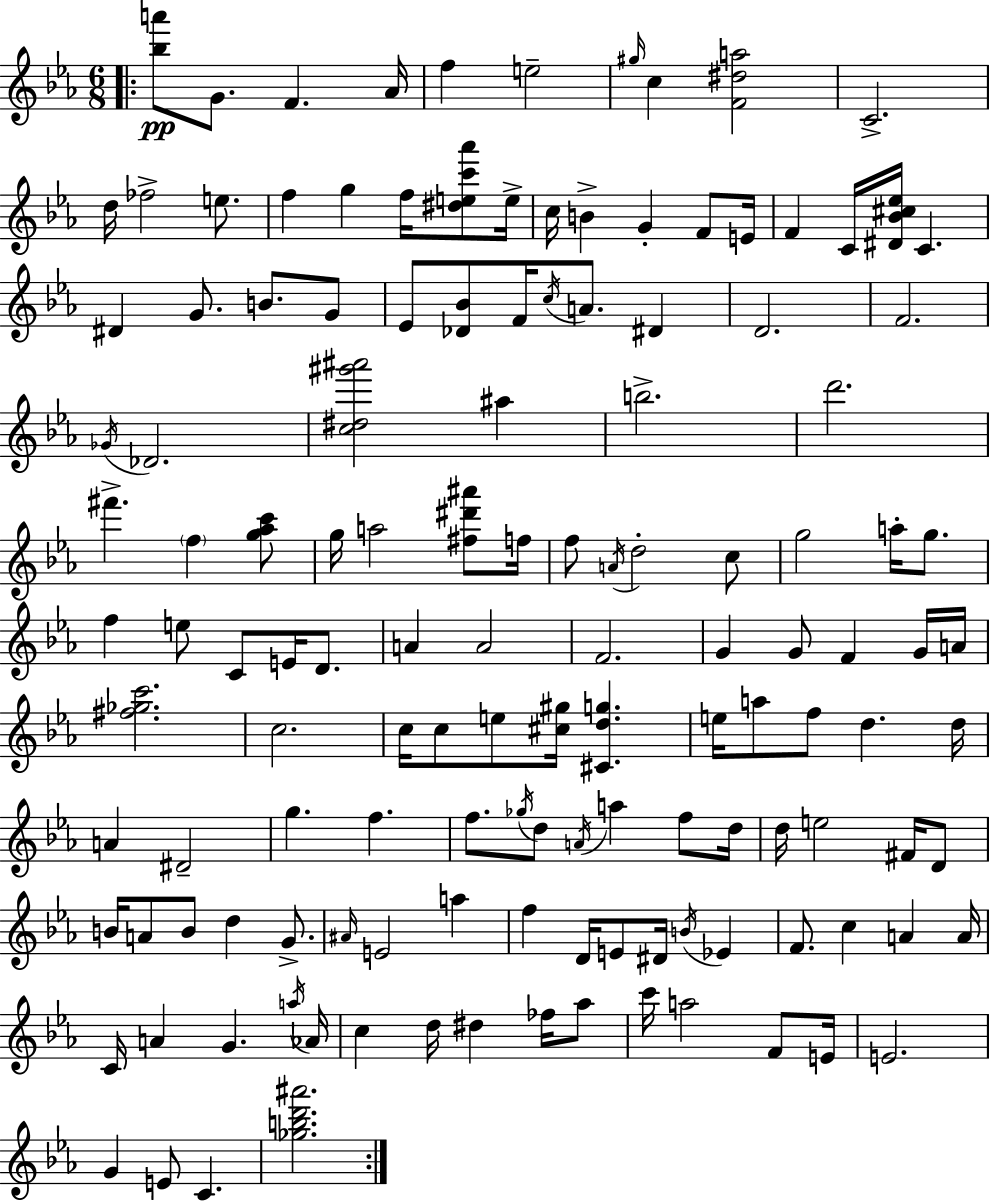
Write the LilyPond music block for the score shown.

{
  \clef treble
  \numericTimeSignature
  \time 6/8
  \key ees \major
  \repeat volta 2 { \bar ".|:" <bes'' a'''>8\pp g'8. f'4. aes'16 | f''4 e''2-- | \grace { gis''16 } c''4 <f' dis'' a''>2 | c'2.-> | \break d''16 fes''2-> e''8. | f''4 g''4 f''16 <dis'' e'' c''' aes'''>8 e''16-> | c''16 b'4-> g'4-. f'8 e'16 | f'4 c'16 <dis' bes' cis'' ees''>16 c'4. | \break dis'4 g'8. b'8. g'8 | ees'8 <des' bes'>8 f'16 \acciaccatura { c''16 } a'8. dis'4 | d'2. | f'2. | \break \acciaccatura { ges'16 } des'2. | <c'' dis'' gis''' ais'''>2 ais''4 | b''2.-> | d'''2. | \break fis'''4.-> \parenthesize f''4 <g'' aes'' c'''>8 | g''16 a''2 <fis'' dis''' ais'''>8 f''16 | f''8 \acciaccatura { a'16 } d''2-. c''8 | g''2 a''16-. g''8. | \break f''4 e''8 c'8 e'16 d'8. | a'4 a'2 | f'2. | g'4 g'8 f'4 g'16 a'16 | \break <fis'' ges'' c'''>2. | c''2. | c''16 c''8 e''8 <cis'' gis''>16 <cis' d'' g''>4. | e''16 a''8 f''8 d''4. d''16 | \break a'4 dis'2-- | g''4. f''4. | f''8. \acciaccatura { ges''16 } d''8 \acciaccatura { a'16 } a''4 f''8 d''16 | d''16 e''2 fis'16 d'8 | \break b'16 a'8 b'8 d''4 g'8.-> | \grace { ais'16 } e'2 a''4 | f''4 d'16 e'8 dis'16 \acciaccatura { b'16 } ees'4 | f'8. c''4 a'4 a'16 | \break c'16 a'4 g'4. \acciaccatura { a''16 } aes'16 | c''4 d''16 dis''4 fes''16 aes''8 | c'''16 a''2 f'8 e'16 | e'2. | \break g'4 e'8 c'4. | <ges'' b'' d''' ais'''>2. | }
}